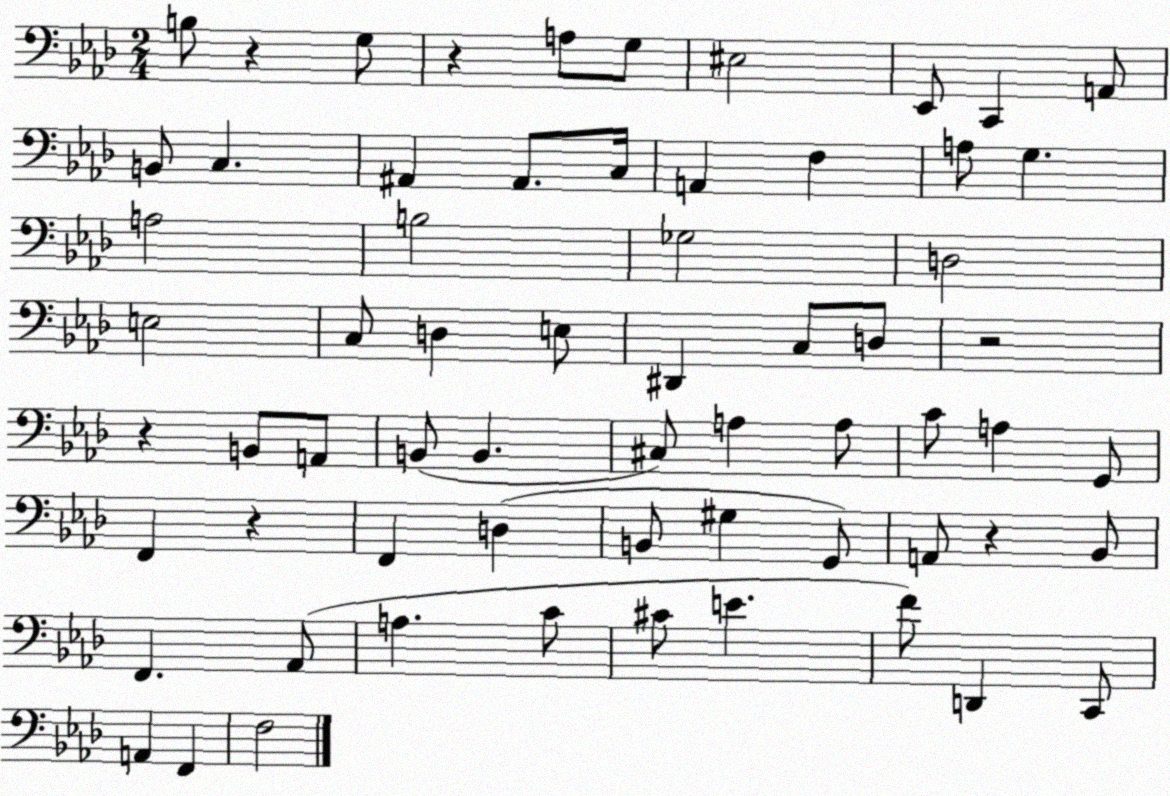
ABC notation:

X:1
T:
M:2/4
L:1/8
K:Ab clef=bass
=B, z2 G, | z2 =A, G, | ^E,4 | E,, C,,2 =A,, |
=B,, C,3 | ^A,,2 ^A,,3/2 C,/2 | =A,,2 F,2 | =A, G,3 |
=A,4 | =B,4 | _G,4 | =D,4 |
=E,4 | C, =D,2 =E, | ^D,,2 C, =D, | z4 |
z2 =B,, =A,, | (=B,, =B,,3 | ^C,) =A,2 =A, | C =A,2 G,, |
F,,2 z2 | F,,2 (=D,2 | =B,, ^G,2 =G,,) | =A,, z2 B,, |
F,,3 (A,, | =A,3 C | ^C =E3 | F) =D,,2 C,, |
=A,,2 F,,2 | F,4 |]